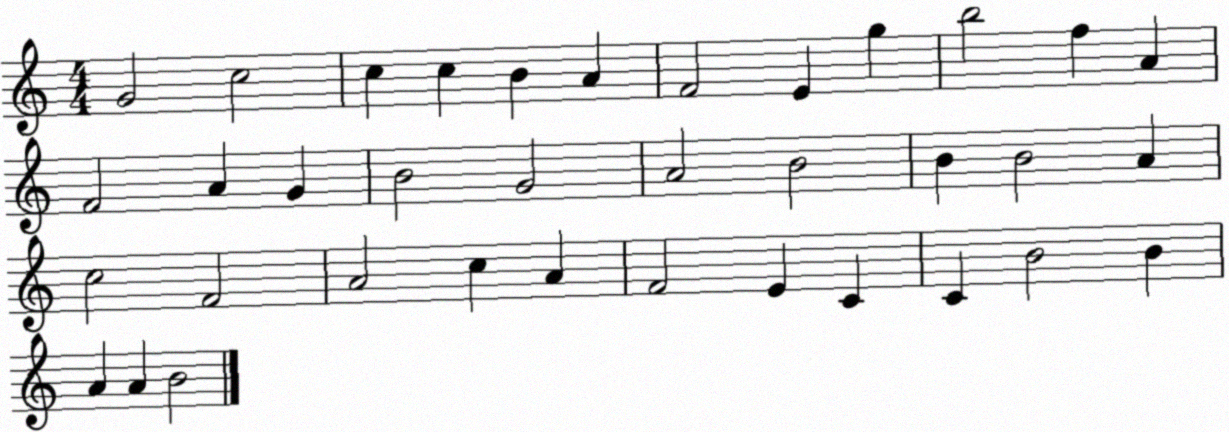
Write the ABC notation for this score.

X:1
T:
M:4/4
L:1/8
K:C
G4 c4 | c2 c2 B2 A2 | F4 E2 g2 | b4 f2 A2 |
F4 A2 G2 | B4 G4 | A4 B4 | B2 B4 A2 |
c4 F4 | A4 c2 A2 | F4 E2 C2 | C2 B4 B2 |
A2 A2 B4 |]